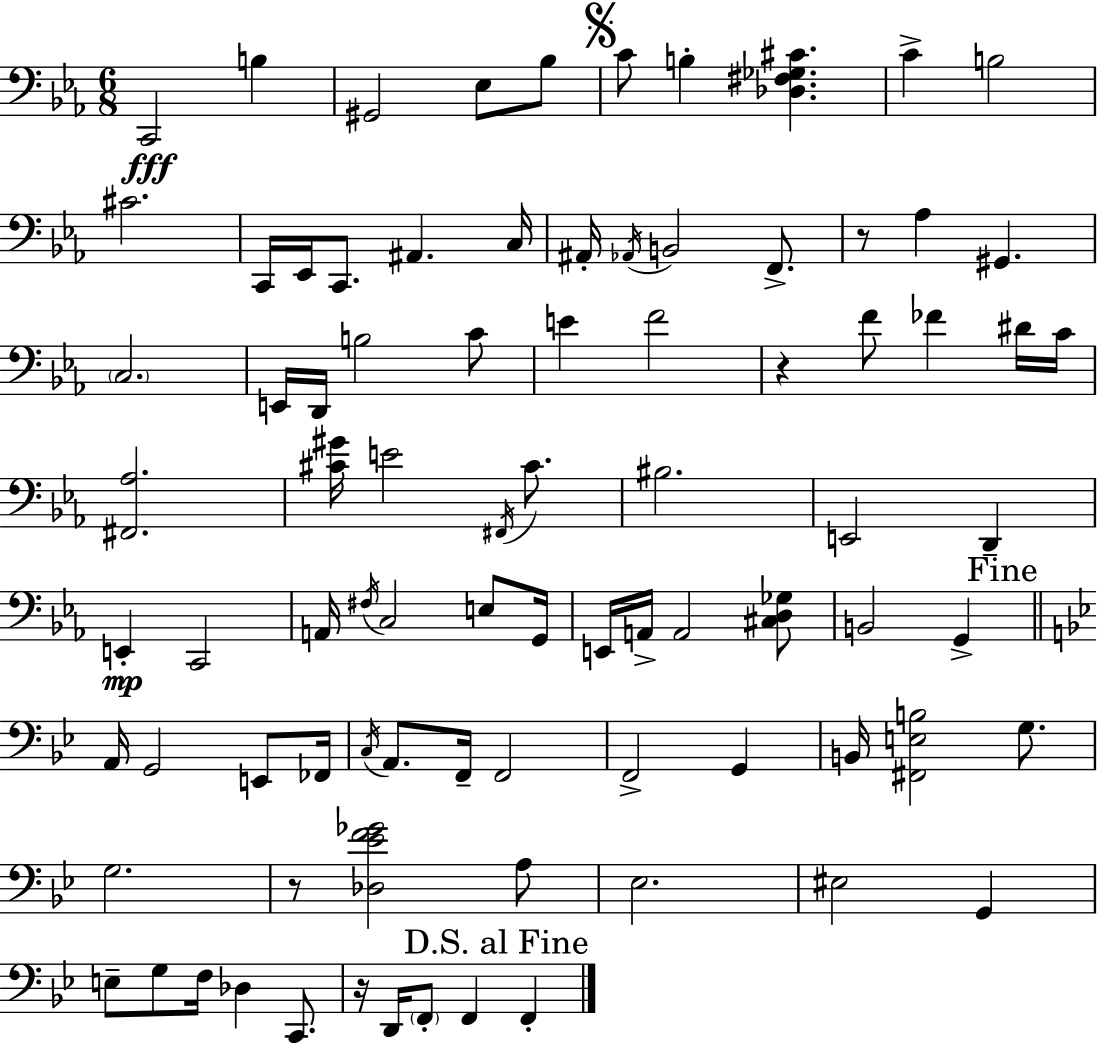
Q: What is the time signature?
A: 6/8